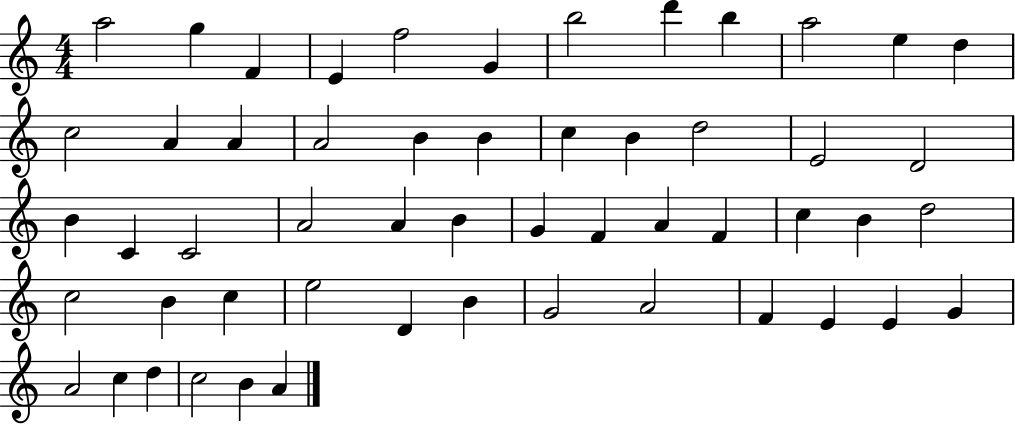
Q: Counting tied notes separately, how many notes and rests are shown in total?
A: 54